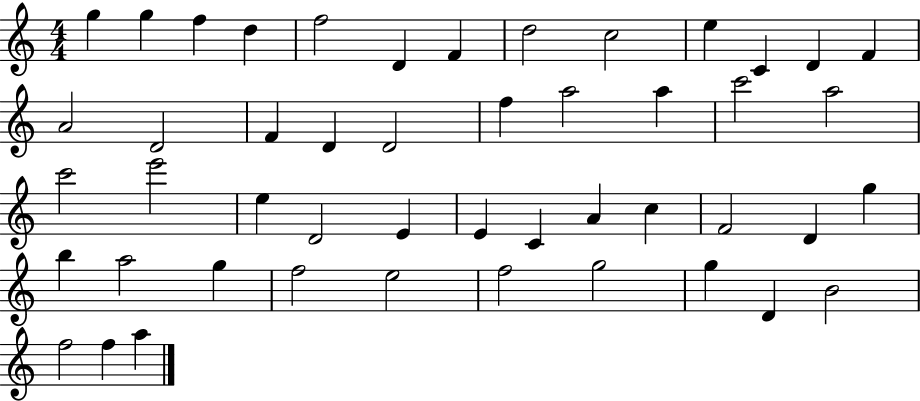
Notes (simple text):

G5/q G5/q F5/q D5/q F5/h D4/q F4/q D5/h C5/h E5/q C4/q D4/q F4/q A4/h D4/h F4/q D4/q D4/h F5/q A5/h A5/q C6/h A5/h C6/h E6/h E5/q D4/h E4/q E4/q C4/q A4/q C5/q F4/h D4/q G5/q B5/q A5/h G5/q F5/h E5/h F5/h G5/h G5/q D4/q B4/h F5/h F5/q A5/q